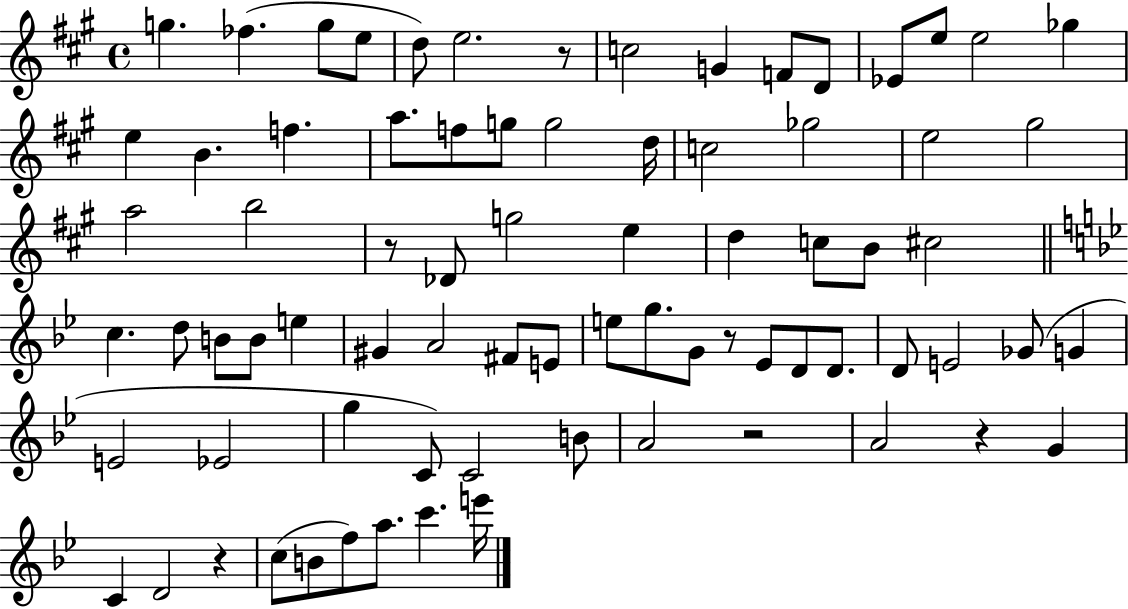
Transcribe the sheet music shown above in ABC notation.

X:1
T:
M:C
L:1/8
K:A
=g3 (_f3 =g e | d) e6 z | =c4 =G2 =F D | _E =e =e4 _g2 |
e2 B3 =f3 | a3/2 =f =g =g4 d/2 | =c4 _g4 | e4 g4 |
a4 b4 | z _D =g4 e2 | d2 =c B ^c4 ||
K:Gm
c3 d =B =B =e2 | ^G2 A4 ^F =E | =e g3/2 G z _E D D3/2 | D =E4 (_G =G2 |
=E4 _E4 | g2 C) C4 =B | A4 z4 | A4 z2 G2 |
C2 D4 z2 | (c =B f) a3/2 c'3 =e'/2 |]